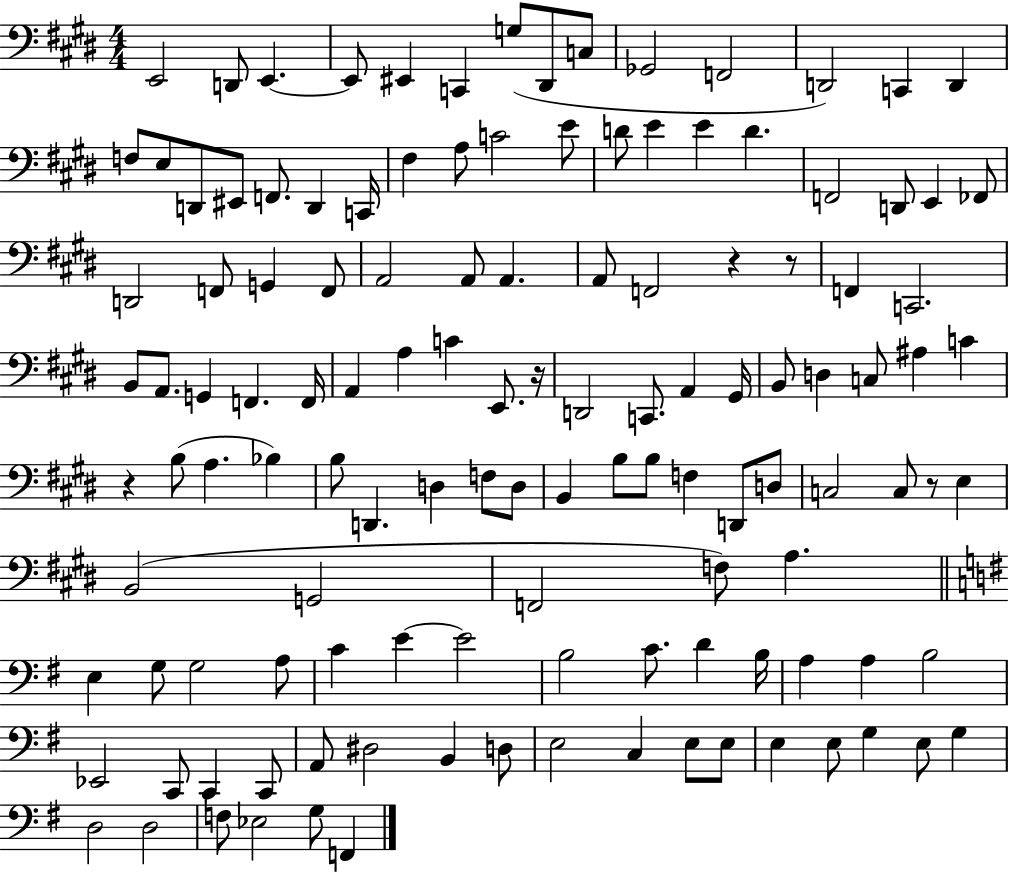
X:1
T:
M:4/4
L:1/8
K:E clef=bass
E,,4 =D,, E,,3- | E,, ^E,,2 =C,,2 (=G, D,, =C, | _G,,4 =F,,4 | =D,,4) =C,,2 =D,,2 |
=F, E, =D,, ^E,, =F,,3/2 =D,,2 =C,,/2 | F,2 A, =C4 E | =D E2 E2 =D3 | =F,,4 =D,, E,,2 _F,, |
=D,,4 =F,, =G,,2 =F,, | A,,4 A,, A,,3 | A,, =F,,4 z2 z | =F,,2 =C,,6 |
B,, A,,3/2 =G,,2 =F,,3 =F,,/2 | A,,2 A,2 =C2 E,,3/2 z/2 | =D,,4 =C,,3/2 A,,2 G,,/2 | B,, =D,2 =C, ^A,2 =C2 |
z2 (B, A,3 _B,2) | B, =D,,3 =D,2 =F, =D, | B,,2 B, B, =F,2 =D,, =D, | =C,4 =C, z E,2 |
(B,,4 =G,,4 | =F,,4 =F,) A,3 ||
K:G clef=bass
E,2 G, G,4 A, | C2 E2- E4 | B,4 C3/2 D2 B,/2 | A,2 A,2 B,4 |
_E,,4 C,, C,,2 C,, | A,, ^D,4 B,,2 =D, | E,4 C,2 E, E, | E,2 E, G,2 E, G,2 |
D,4 D,4 | =F, _E,4 G, =F,,2 |]